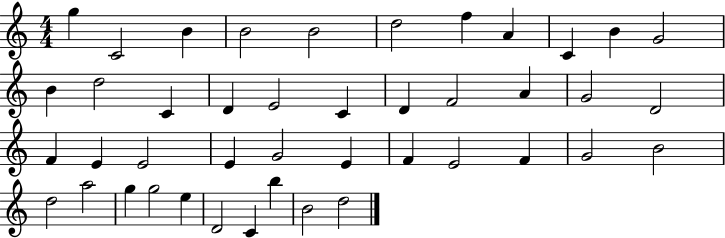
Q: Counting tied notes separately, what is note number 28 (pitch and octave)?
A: E4